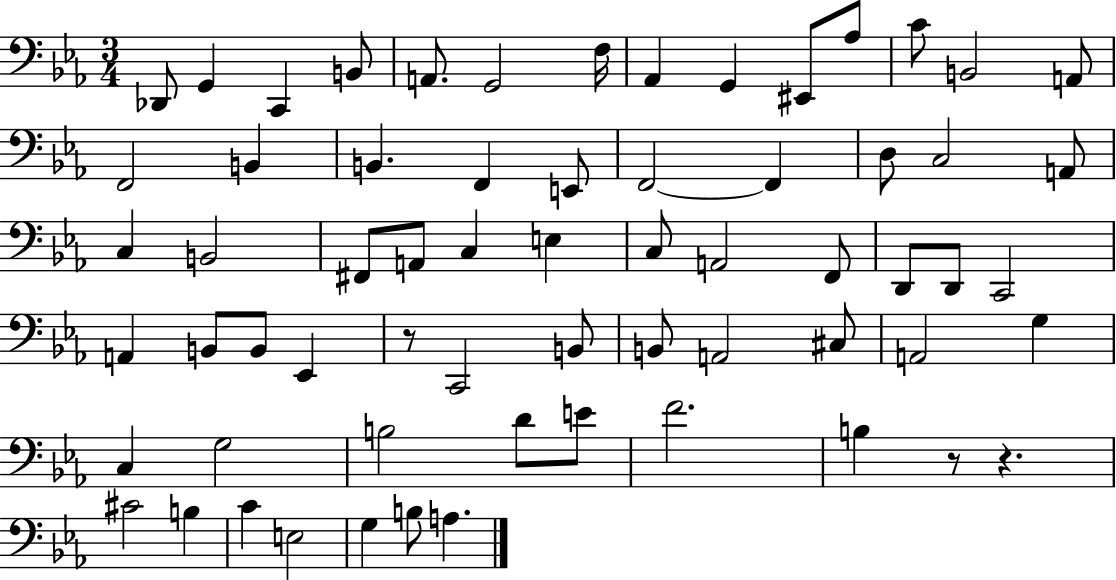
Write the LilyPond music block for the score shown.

{
  \clef bass
  \numericTimeSignature
  \time 3/4
  \key ees \major
  des,8 g,4 c,4 b,8 | a,8. g,2 f16 | aes,4 g,4 eis,8 aes8 | c'8 b,2 a,8 | \break f,2 b,4 | b,4. f,4 e,8 | f,2~ f,4 | d8 c2 a,8 | \break c4 b,2 | fis,8 a,8 c4 e4 | c8 a,2 f,8 | d,8 d,8 c,2 | \break a,4 b,8 b,8 ees,4 | r8 c,2 b,8 | b,8 a,2 cis8 | a,2 g4 | \break c4 g2 | b2 d'8 e'8 | f'2. | b4 r8 r4. | \break cis'2 b4 | c'4 e2 | g4 b8 a4. | \bar "|."
}